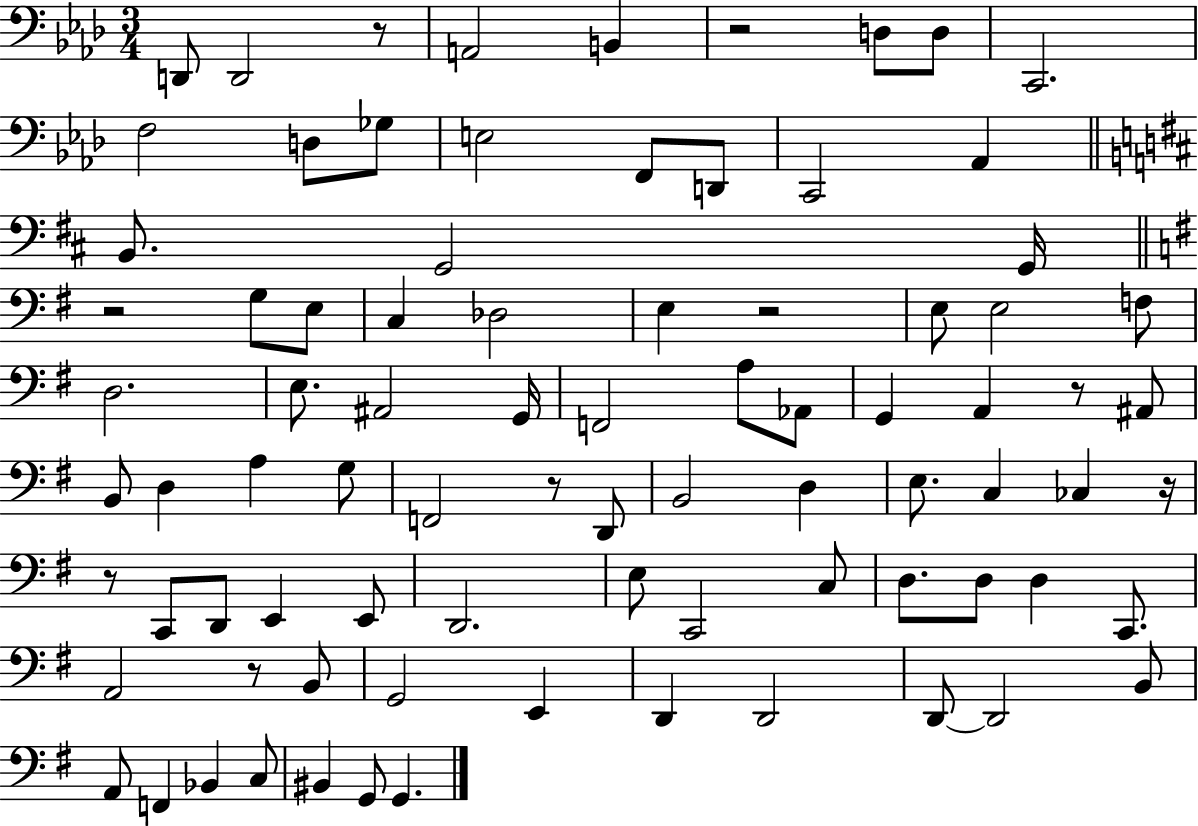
D2/e D2/h R/e A2/h B2/q R/h D3/e D3/e C2/h. F3/h D3/e Gb3/e E3/h F2/e D2/e C2/h Ab2/q B2/e. G2/h G2/s R/h G3/e E3/e C3/q Db3/h E3/q R/h E3/e E3/h F3/e D3/h. E3/e. A#2/h G2/s F2/h A3/e Ab2/e G2/q A2/q R/e A#2/e B2/e D3/q A3/q G3/e F2/h R/e D2/e B2/h D3/q E3/e. C3/q Cb3/q R/s R/e C2/e D2/e E2/q E2/e D2/h. E3/e C2/h C3/e D3/e. D3/e D3/q C2/e. A2/h R/e B2/e G2/h E2/q D2/q D2/h D2/e D2/h B2/e A2/e F2/q Bb2/q C3/e B#2/q G2/e G2/q.